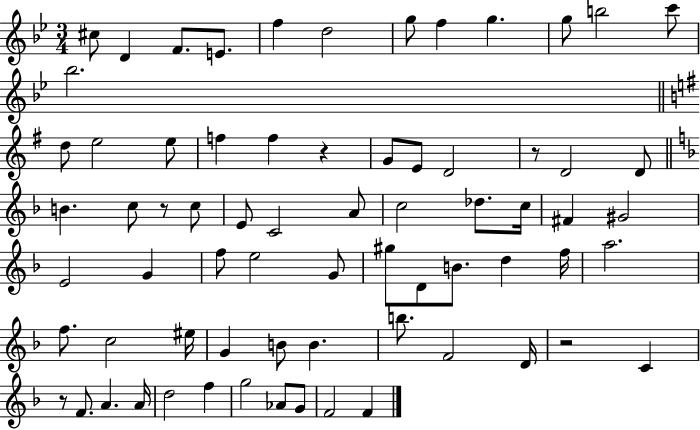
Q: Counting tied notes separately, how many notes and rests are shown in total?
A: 70